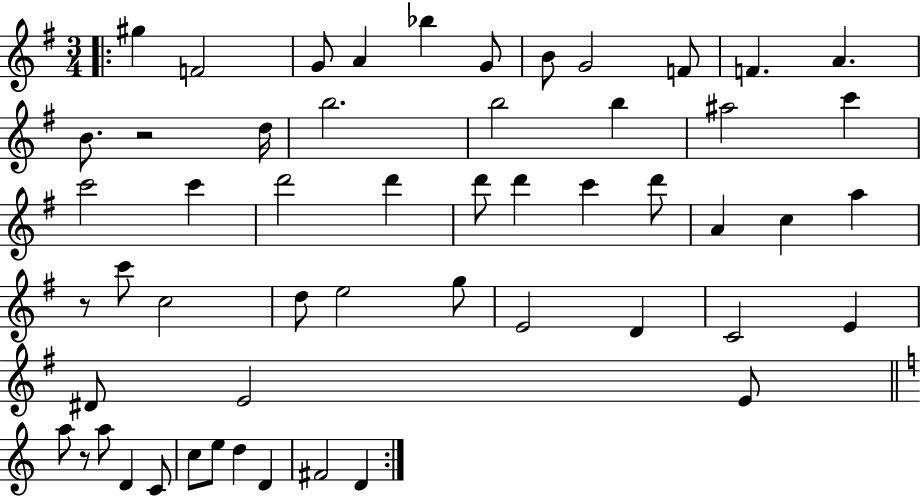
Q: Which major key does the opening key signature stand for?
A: G major